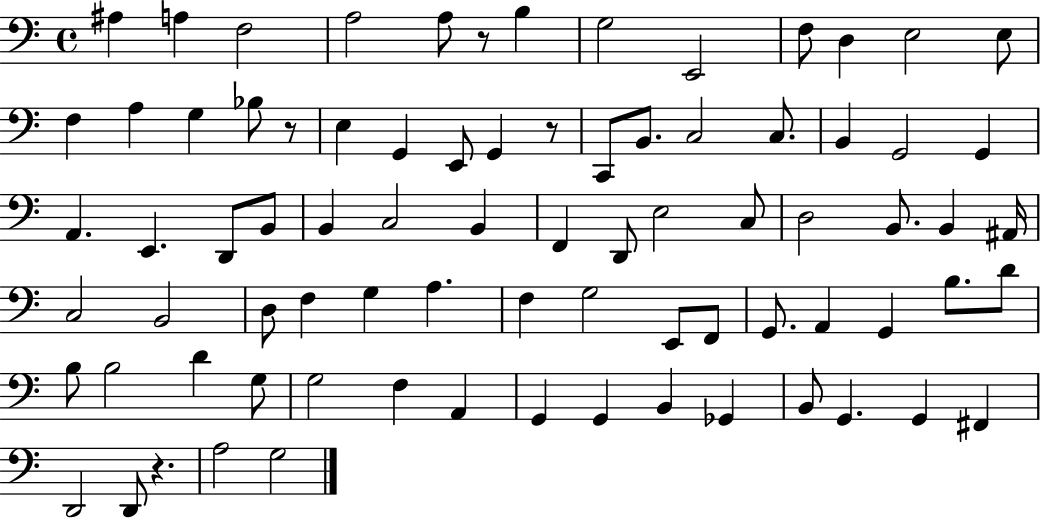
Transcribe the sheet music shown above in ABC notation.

X:1
T:
M:C
L:1/8
K:C clef=bass
^A,2 =A,2 F,4 | A,4 A, z B,2 | G,4 E,,4 | F, D,2 E,4 E, |
F,2 A,2 G,2 _B, z | E,2 G,,2 E,, G,,2 z | C,, B,,3/2 C,4 C,3/2 | B,,2 G,,4 G,,2 |
A,,3 E,,3 D,, B,, | B,,2 C,4 B,,2 | F,,2 D,, E,4 C, | D,4 B,,3/2 B,,2 ^A,,/2 |
C,4 B,,4 | D, F,2 G,2 A,3 | F,2 G,4 E,, F,, | G,,3/2 A,,2 G,,2 B,3/2 D |
B, B,4 D2 G, | G,4 F,2 A,,2 | G,,2 G,,2 B,,2 _G,,2 | B,, G,,3 G,,2 ^F,,2 |
D,,4 D,, z3 | A,4 G,4 |]